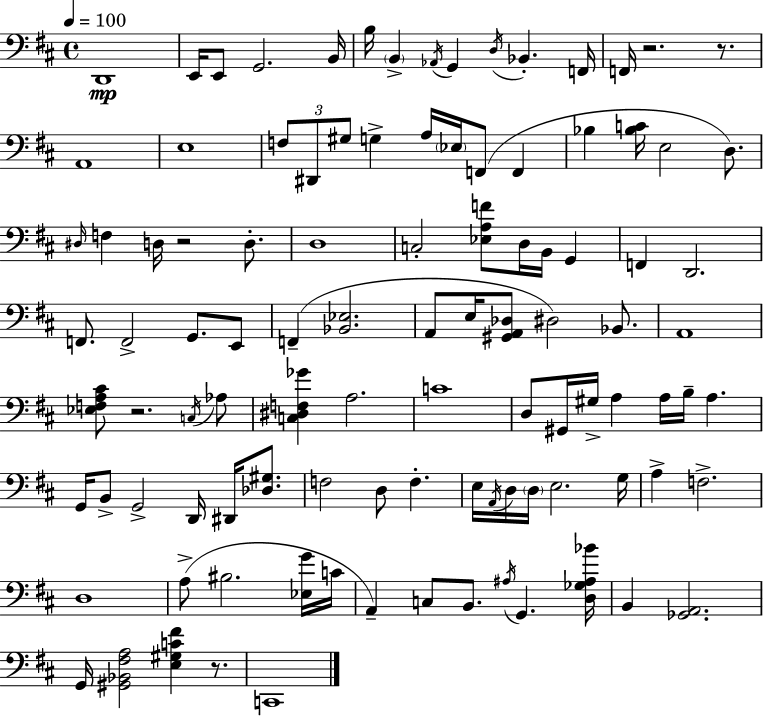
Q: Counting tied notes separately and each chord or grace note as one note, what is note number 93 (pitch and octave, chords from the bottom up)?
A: B2